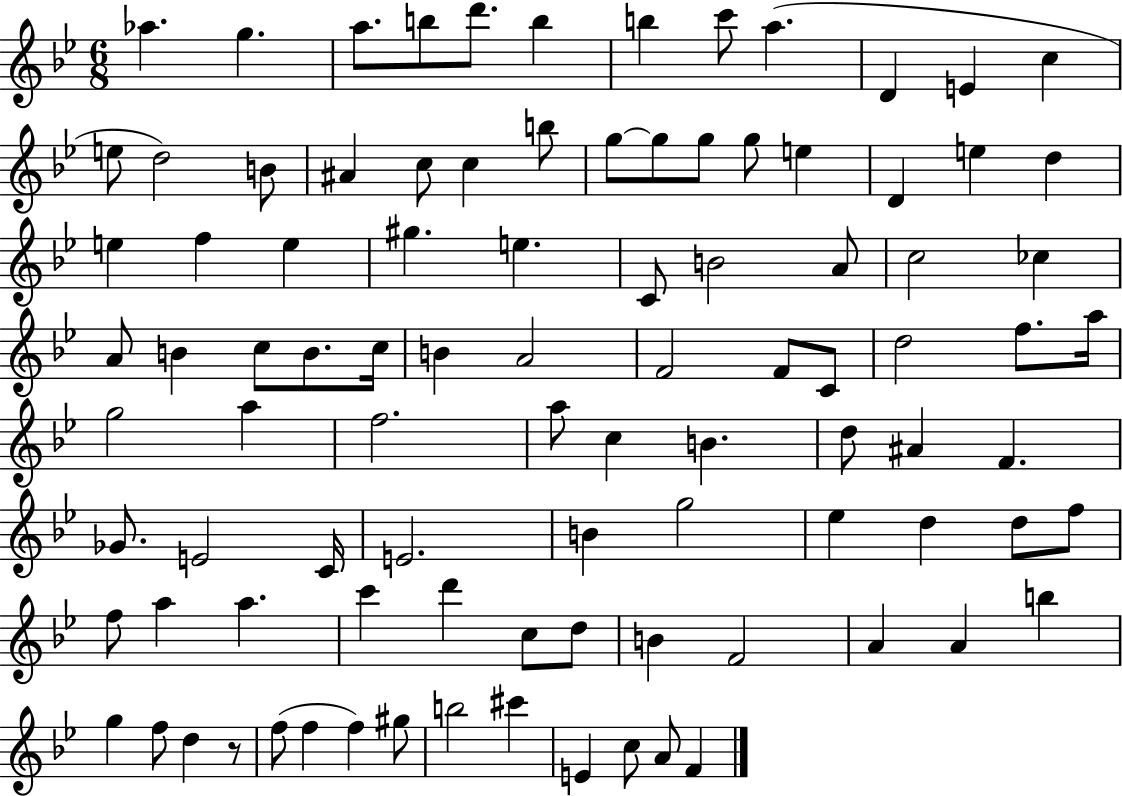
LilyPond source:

{
  \clef treble
  \numericTimeSignature
  \time 6/8
  \key bes \major
  aes''4. g''4. | a''8. b''8 d'''8. b''4 | b''4 c'''8 a''4.( | d'4 e'4 c''4 | \break e''8 d''2) b'8 | ais'4 c''8 c''4 b''8 | g''8~ g''8 g''8 g''8 e''4 | d'4 e''4 d''4 | \break e''4 f''4 e''4 | gis''4. e''4. | c'8 b'2 a'8 | c''2 ces''4 | \break a'8 b'4 c''8 b'8. c''16 | b'4 a'2 | f'2 f'8 c'8 | d''2 f''8. a''16 | \break g''2 a''4 | f''2. | a''8 c''4 b'4. | d''8 ais'4 f'4. | \break ges'8. e'2 c'16 | e'2. | b'4 g''2 | ees''4 d''4 d''8 f''8 | \break f''8 a''4 a''4. | c'''4 d'''4 c''8 d''8 | b'4 f'2 | a'4 a'4 b''4 | \break g''4 f''8 d''4 r8 | f''8( f''4 f''4) gis''8 | b''2 cis'''4 | e'4 c''8 a'8 f'4 | \break \bar "|."
}